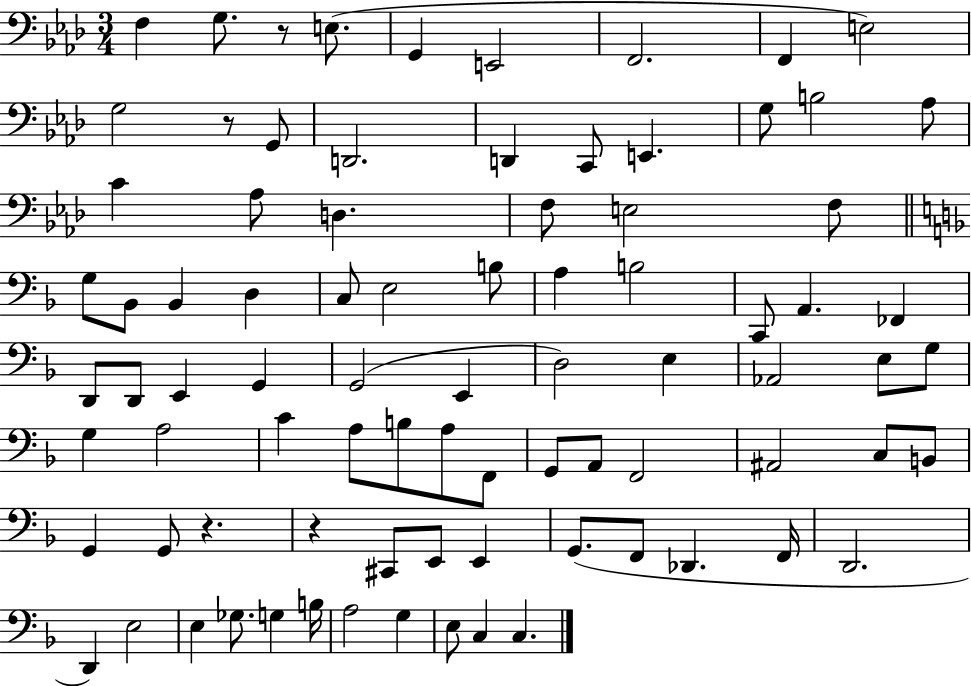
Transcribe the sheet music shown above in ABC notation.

X:1
T:
M:3/4
L:1/8
K:Ab clef=bass
F,2 G,3/2 z (=E,3/2 | G,,2 =E,,4 | F,,6 | F,,2 =E,4) |
G,4 z G,, | =D,,6 | =D,,2 C,, =E,,3 | G, =B,4 A, |
C2 A, =D,3 | F, =E,4 F, ||
K:F clef=bass
G, B,, B,,2 D,2 | C, E,4 =B, | A,2 =B,4 | C,, A,,3 _F,,2 |
D,, D,, E,,2 G,,2 | (G,,4 E,,2 | D,4) E,2 | _A,,4 E, G, |
G,2 A,4 | C2 A, =B, A, F,, | G,, A,, F,,4 | ^A,,4 C, =B,, |
G,,2 G,, z3 | z2 ^C,, E,, E,,2 | (G,,3/2 F,, _D,,3 F,,/2 | D,,6 |
D,,2) E,4 | E,2 _G,3/2 =G,2 =B,/2 | A,4 G,2 | E, C,2 C,3 |]